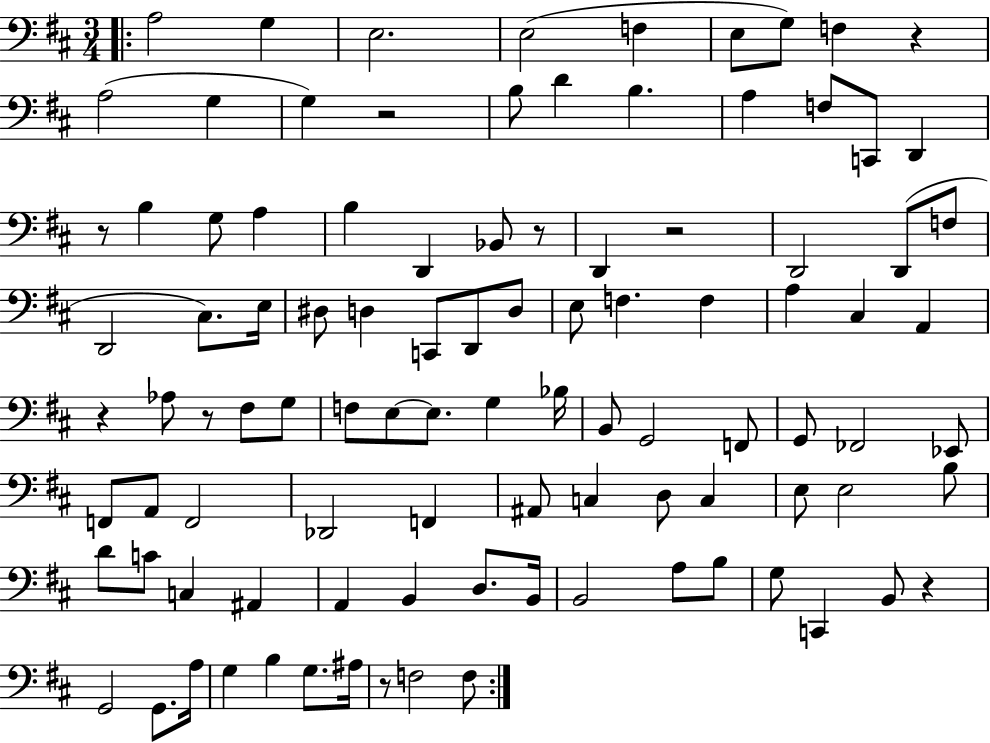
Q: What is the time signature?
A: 3/4